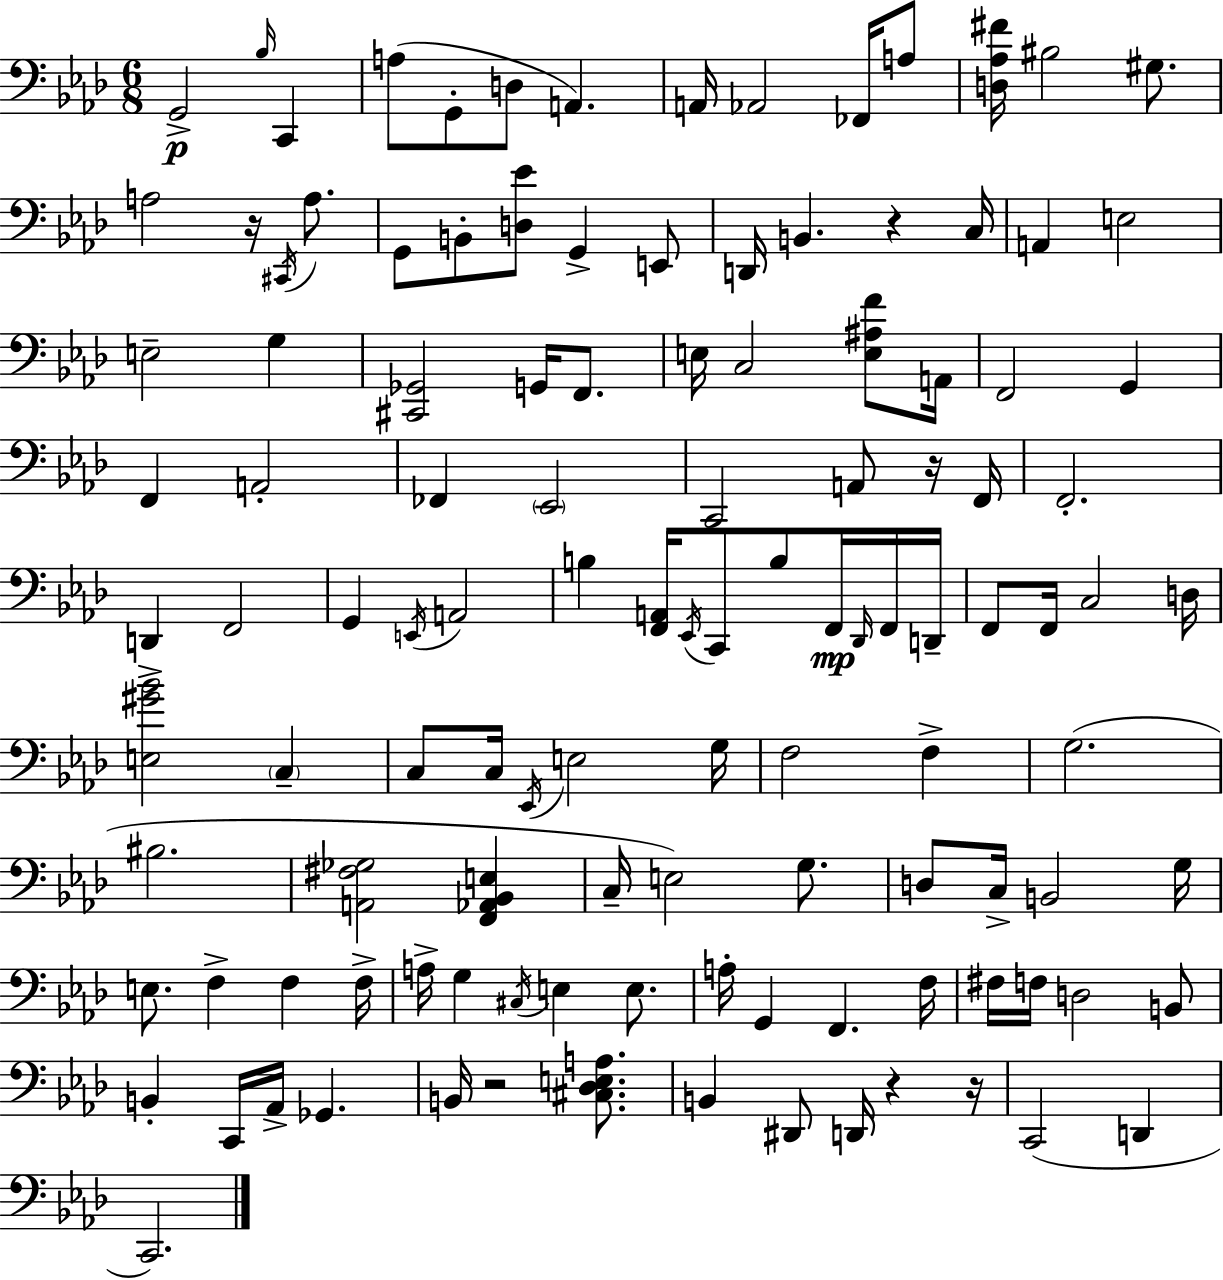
{
  \clef bass
  \numericTimeSignature
  \time 6/8
  \key aes \major
  g,2->\p \grace { bes16 } c,4 | a8( g,8-. d8 a,4.) | a,16 aes,2 fes,16 a8 | <d aes fis'>16 bis2 gis8. | \break a2 r16 \acciaccatura { cis,16 } a8. | g,8 b,8-. <d ees'>8 g,4-> e,8 | d,16 b,4. r4 c16 | a,4 e2 | \break e2-- g4 | <cis, ges,>2 g,16 f,8. | e16 c2 <e ais f'>8 a,16 | f,2 g,4 | \break f,4 a,2-. | fes,4 \parenthesize ees,2 | c,2 a,8 r16 f,16 | f,2.-. | \break d,4-> f,2 | g,4 \acciaccatura { e,16 } a,2 | b4 <f, a,>16 \acciaccatura { ees,16 } c,8 b8 f,16\mp \grace { des,16 } f,16 d,16-- | f,8 f,16 c2 d16 | \break <e gis' bes'>2 \parenthesize c4-- | c8 c16 \acciaccatura { ees,16 } e2 g16 | f2 f4-> | g2.( | \break bis2. | <a, fis ges>2 <f, aes, bes, e>4 | c16-- e2) g8. | d8 c16-> b,2 g16 | \break e8. f4-> f4 f16-> | a16-> g4 \acciaccatura { cis16 } e4 e8. | a16-. g,4 f,4. f16 | fis16 f16 d2 b,8 | \break b,4-. c,16 aes,16-> ges,4. | b,16 r2 <cis des e a>8. | b,4 dis,8 d,16 r4 r16 | c,2( d,4 | \break c,2.) | \bar "|."
}